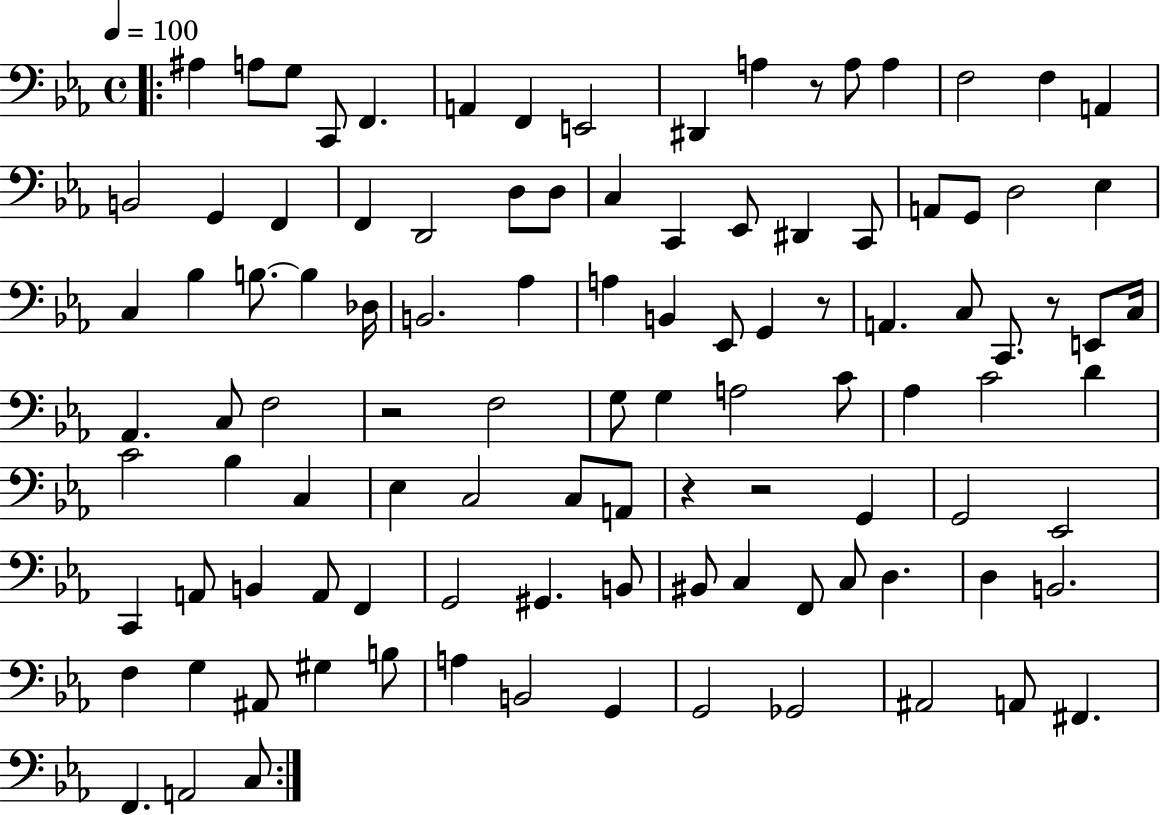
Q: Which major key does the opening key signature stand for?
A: Eb major